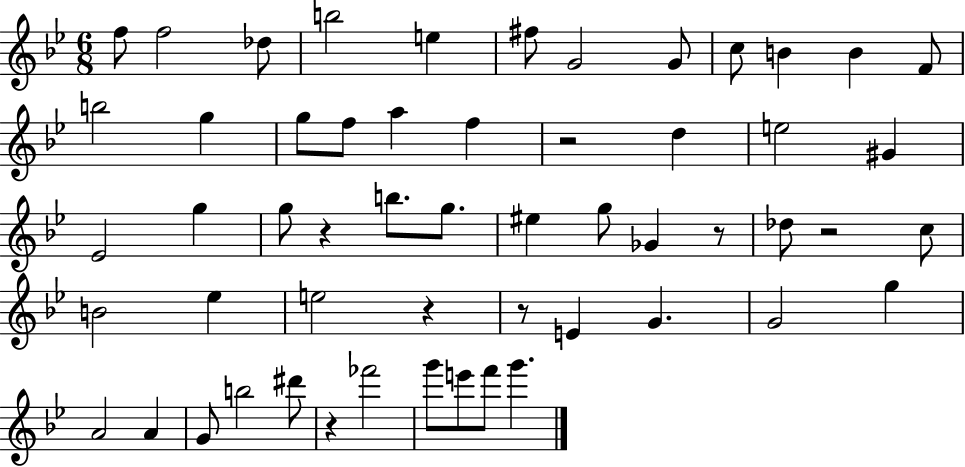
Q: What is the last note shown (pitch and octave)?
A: G6